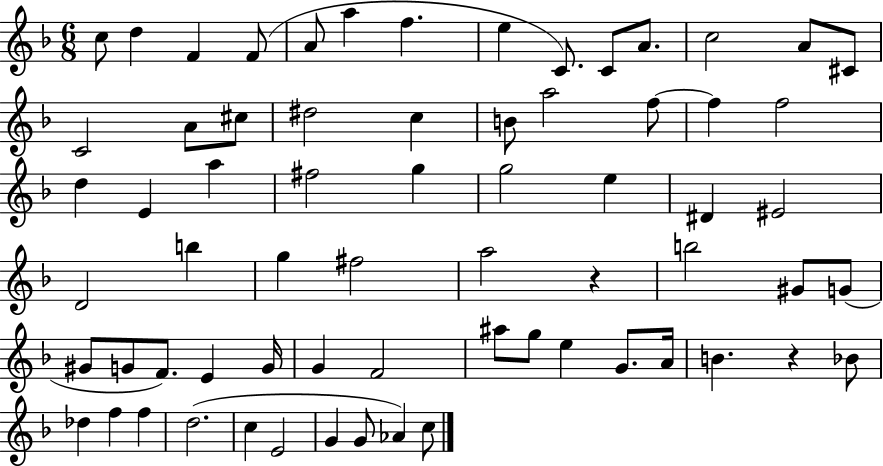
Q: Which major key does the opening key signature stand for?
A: F major